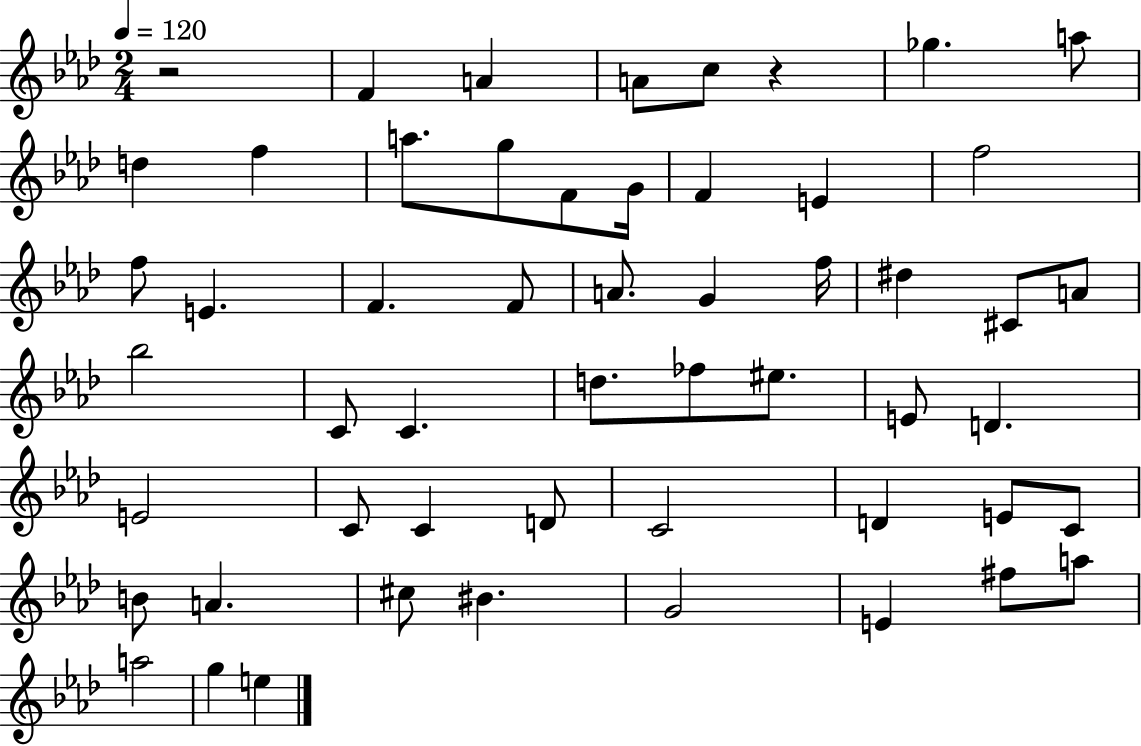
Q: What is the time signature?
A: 2/4